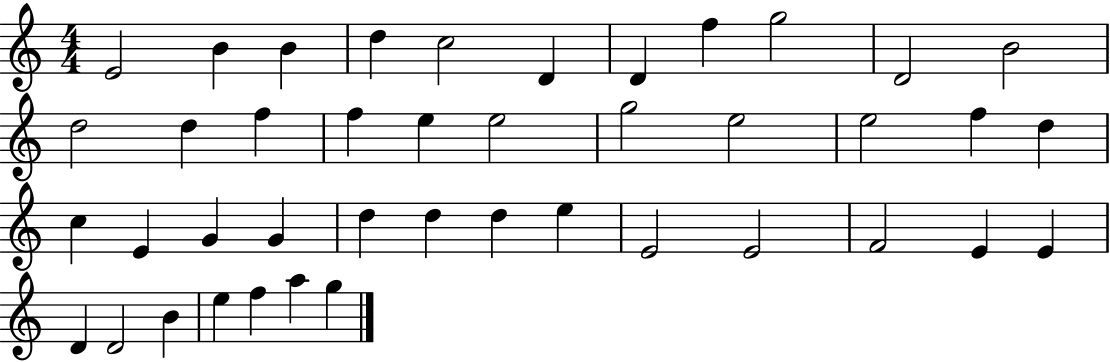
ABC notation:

X:1
T:
M:4/4
L:1/8
K:C
E4 B2 B2 | d2 c4 D2 | D2 f2 g4 | D4 B4 |
d4 d2 f2 | f2 e2 e4 | g4 e4 | e4 f2 d2 |
c2 E2 G2 G2 | d2 d2 d2 e2 | E4 E4 | F4 E2 E2 |
D2 D4 B2 | e2 f2 a2 g2 |]